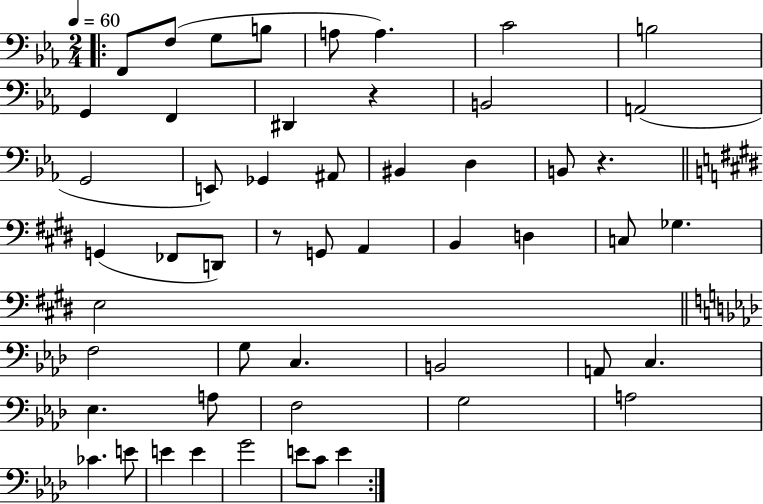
{
  \clef bass
  \numericTimeSignature
  \time 2/4
  \key ees \major
  \tempo 4 = 60
  \repeat volta 2 { \bar ".|:" f,8 f8( g8 b8 | a8 a4.) | c'2 | b2 | \break g,4 f,4 | dis,4 r4 | b,2 | a,2( | \break g,2 | e,8) ges,4 ais,8 | bis,4 d4 | b,8 r4. | \break \bar "||" \break \key e \major g,4( fes,8 d,8) | r8 g,8 a,4 | b,4 d4 | c8 ges4. | \break e2 | \bar "||" \break \key f \minor f2 | g8 c4. | b,2 | a,8 c4. | \break ees4. a8 | f2 | g2 | a2 | \break ces'4. e'8 | e'4 e'4 | g'2 | e'8 c'8 e'4 | \break }
}